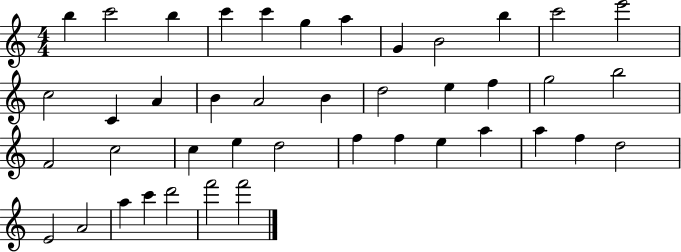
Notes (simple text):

B5/q C6/h B5/q C6/q C6/q G5/q A5/q G4/q B4/h B5/q C6/h E6/h C5/h C4/q A4/q B4/q A4/h B4/q D5/h E5/q F5/q G5/h B5/h F4/h C5/h C5/q E5/q D5/h F5/q F5/q E5/q A5/q A5/q F5/q D5/h E4/h A4/h A5/q C6/q D6/h F6/h F6/h